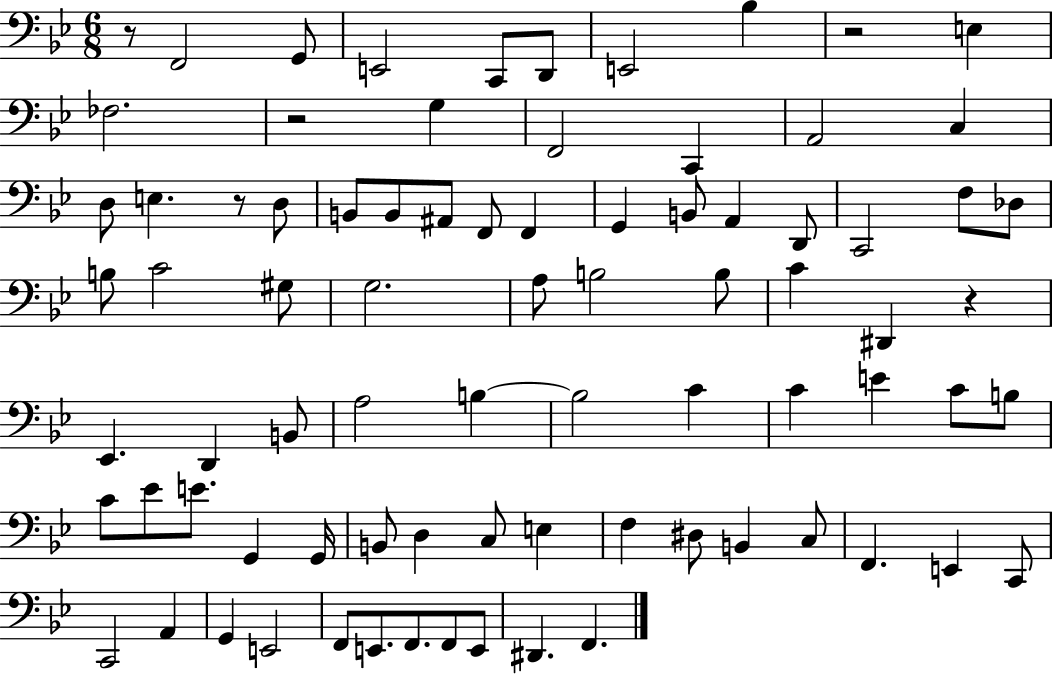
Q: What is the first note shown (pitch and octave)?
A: F2